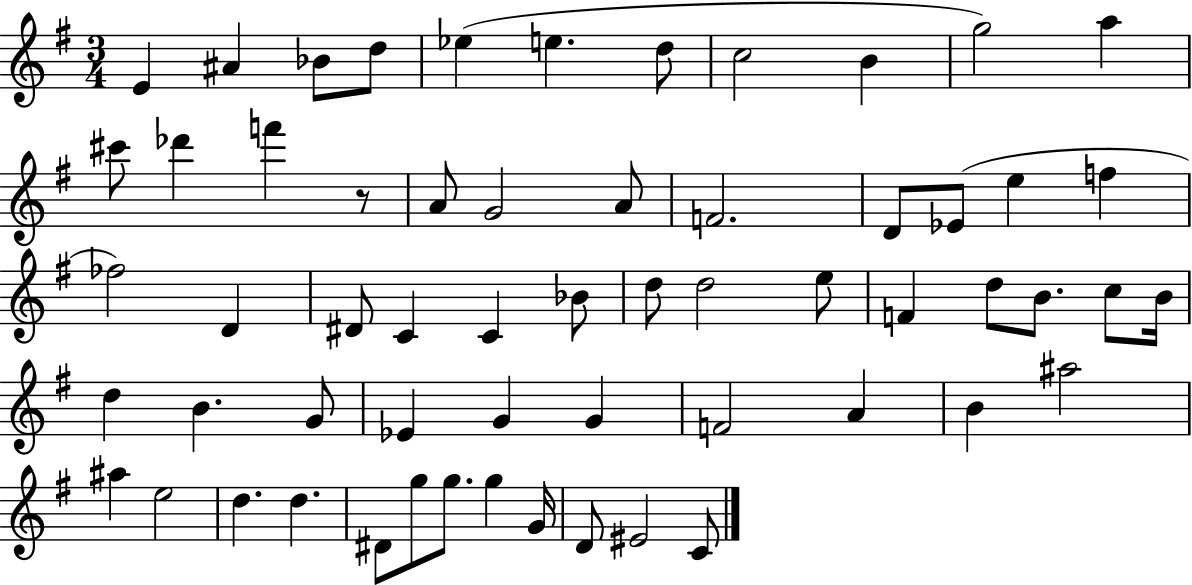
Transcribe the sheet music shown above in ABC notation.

X:1
T:
M:3/4
L:1/8
K:G
E2 ^A2 _B d | (_e2 =e3 d | c4 B2 | g4) a2 |
^c' _d'2 =f'2 z | A G4 A | =F6 | D (_E =e2 =f2 |
_f4) D2 | ^D C2 C2 _B | d d4 e | =F2 d B3/2 c B/2 |
d2 B3 G | _E2 G2 G2 | =F4 A2 | B2 ^a4 |
^a2 e4 | d3 d3 | ^D g g3/2 g2 G/2 | D ^E4 C |]